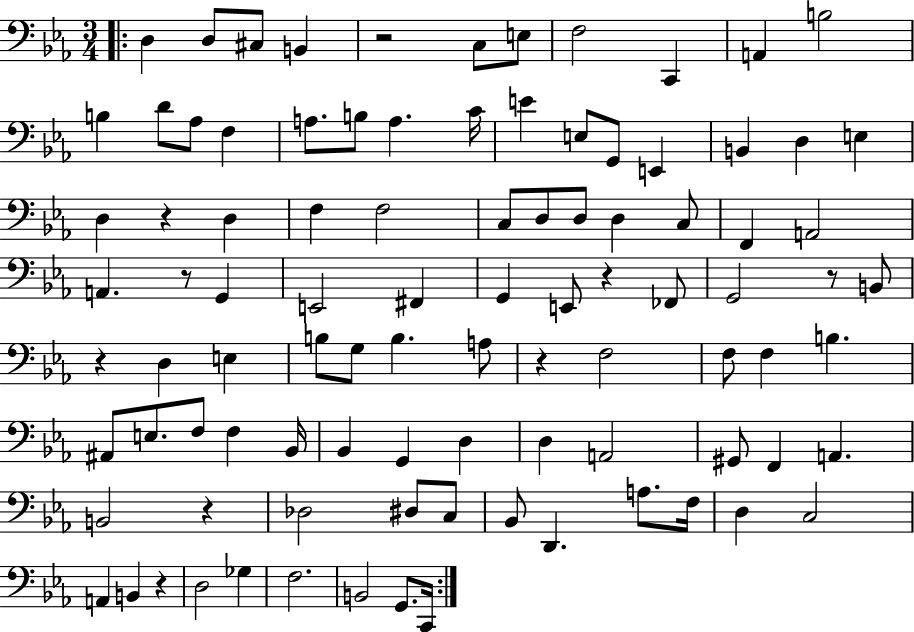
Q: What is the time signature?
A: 3/4